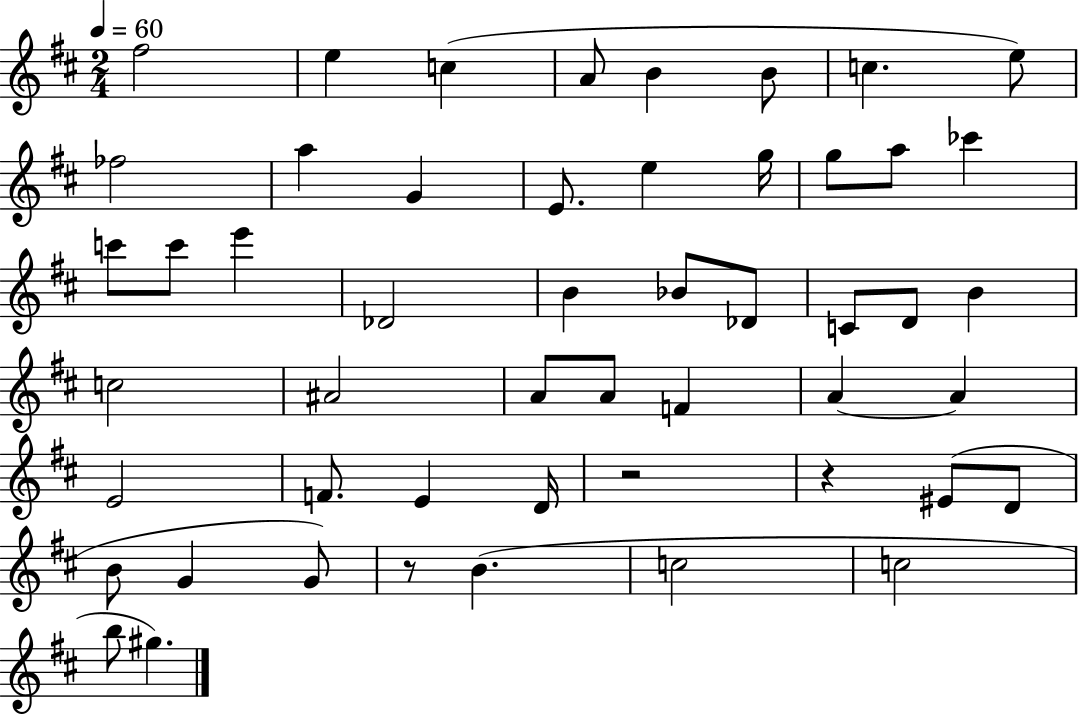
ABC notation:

X:1
T:
M:2/4
L:1/8
Q:1/4=60
K:D
f4 | e2 (=c2 | A B2 B | =c3 e) |
_f4 | a2 G2 | E3/2 e2 g/2 | g a _c'2 |
=c' =c' e'2 | _D4 | B2 _B _D | =C D B2 |
=c4 | ^A4 | A A =F2 | A2- A2 |
E4 | =F3/2 E2 D/2 | z4 | z2 (^E D |
B G2 G) | z (B3 | =c4 | =c4 |
b ^g3) |]